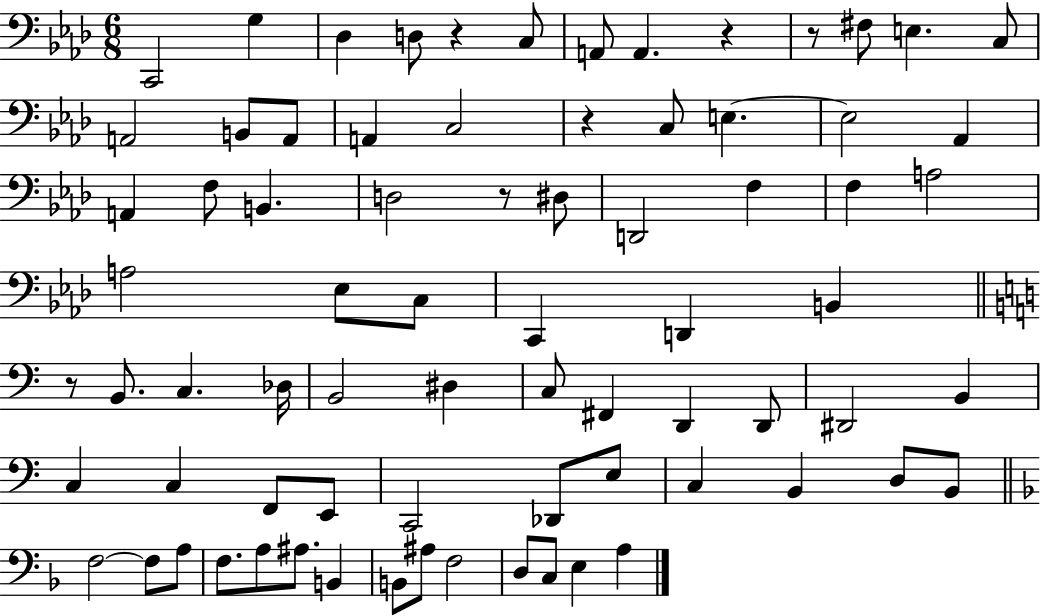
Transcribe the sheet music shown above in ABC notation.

X:1
T:
M:6/8
L:1/8
K:Ab clef=bass
C,,4 G,2 | D,2 =D, z2 C, | =A,, =A,,3 z2 | z ^F, =E,3 C, |
=A,,4 =B,, =A,, | =A,,2 C,4 | z2 C, =E,3- | =E,4 A,,2 |
=A,,2 F, =B,,3 | =D,4 z ^D, | =D,,4 F,2 | F,2 =A,4 |
=A,4 E, C, | C,,2 =D,,2 =B,,2 ||
K:Am clef=bass
z B,,3/2 C,3 _D,/2 | B,,4 ^D,2 | C, ^F,,2 D,,2 D,, | ^D,,4 B,,2 |
C,2 C,2 F,, E,, | C,,4 _D,, E, | C,2 B,,2 D, B,, ||
K:Dm clef=bass
F,4- F, A, | F,3/2 A, ^A,3/2 =B,,2 | =B,, ^A, F,4 | D, C, E,2 A,2 |]